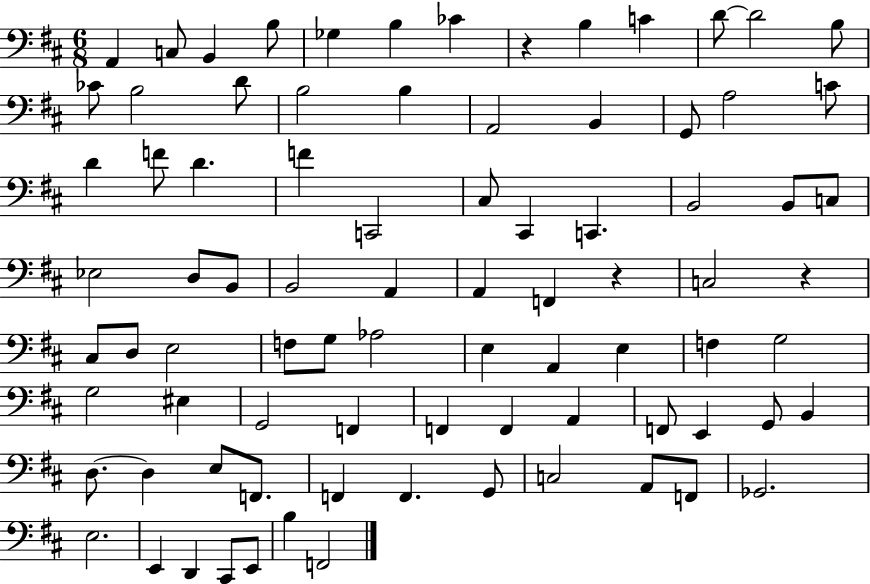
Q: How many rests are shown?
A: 3